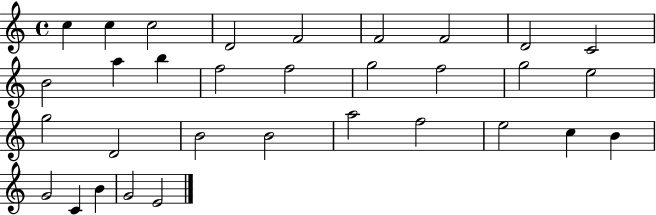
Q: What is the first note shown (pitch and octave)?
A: C5